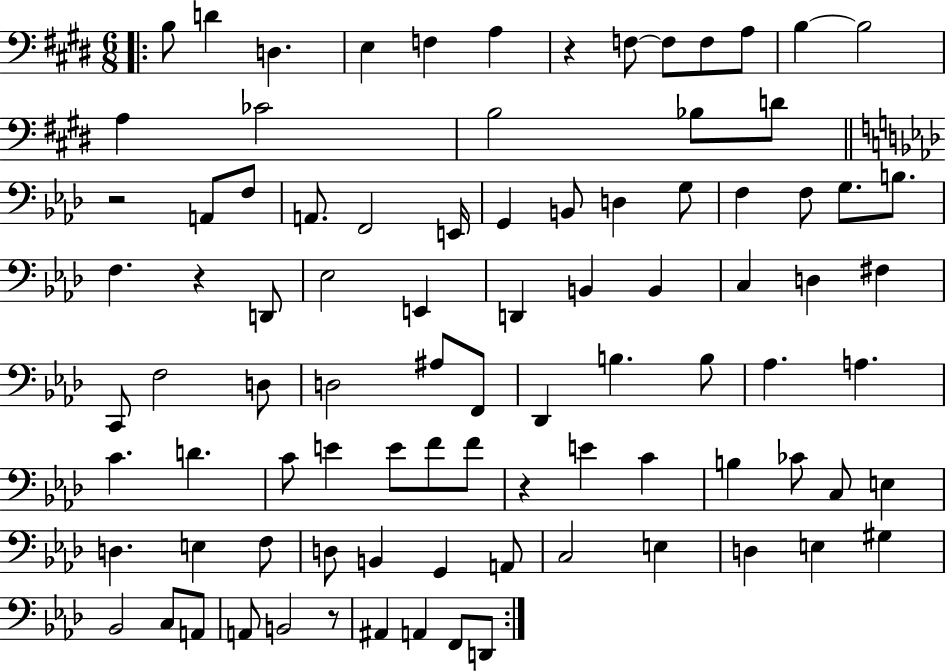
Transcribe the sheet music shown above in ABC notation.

X:1
T:
M:6/8
L:1/8
K:E clef=bass
|: B, =D2 =D,3 | E,2 =F,2 A,2 | z2 =F,- =F, =F, A, | B,2- B,4 |
A,2 _C4 | B,4 _B, =D ||
K:Ab clef=bass
z4 =A,, F, | =A,,3/2 F,,4 =E,,/2 | G,,2 =B,, =D,2 G, | F,2 F, G,3/2 =B,3/2 |
F,3 z2 =D,, | E,4 =E,,2 | =D,,2 =B,,2 =B,,2 | C,2 =D,2 ^F,2 |
C,, F,4 =D, | =D,4 ^A, F,, | D,,2 =B,3 =B, | A,3 =A,3 |
C3 =D3 | C =E2 =E F F | z2 =E2 C2 | =B,2 _C =C, =E,2 |
=D,3 =E,2 F, | =D, =B,,2 G,,2 =A,, | C,4 =E,2 | =D,2 =E,2 ^G,2 |
B,,4 C, =A,, | =A,, =B,,4 z | ^A,,2 =A,,2 F,, =D,, :|